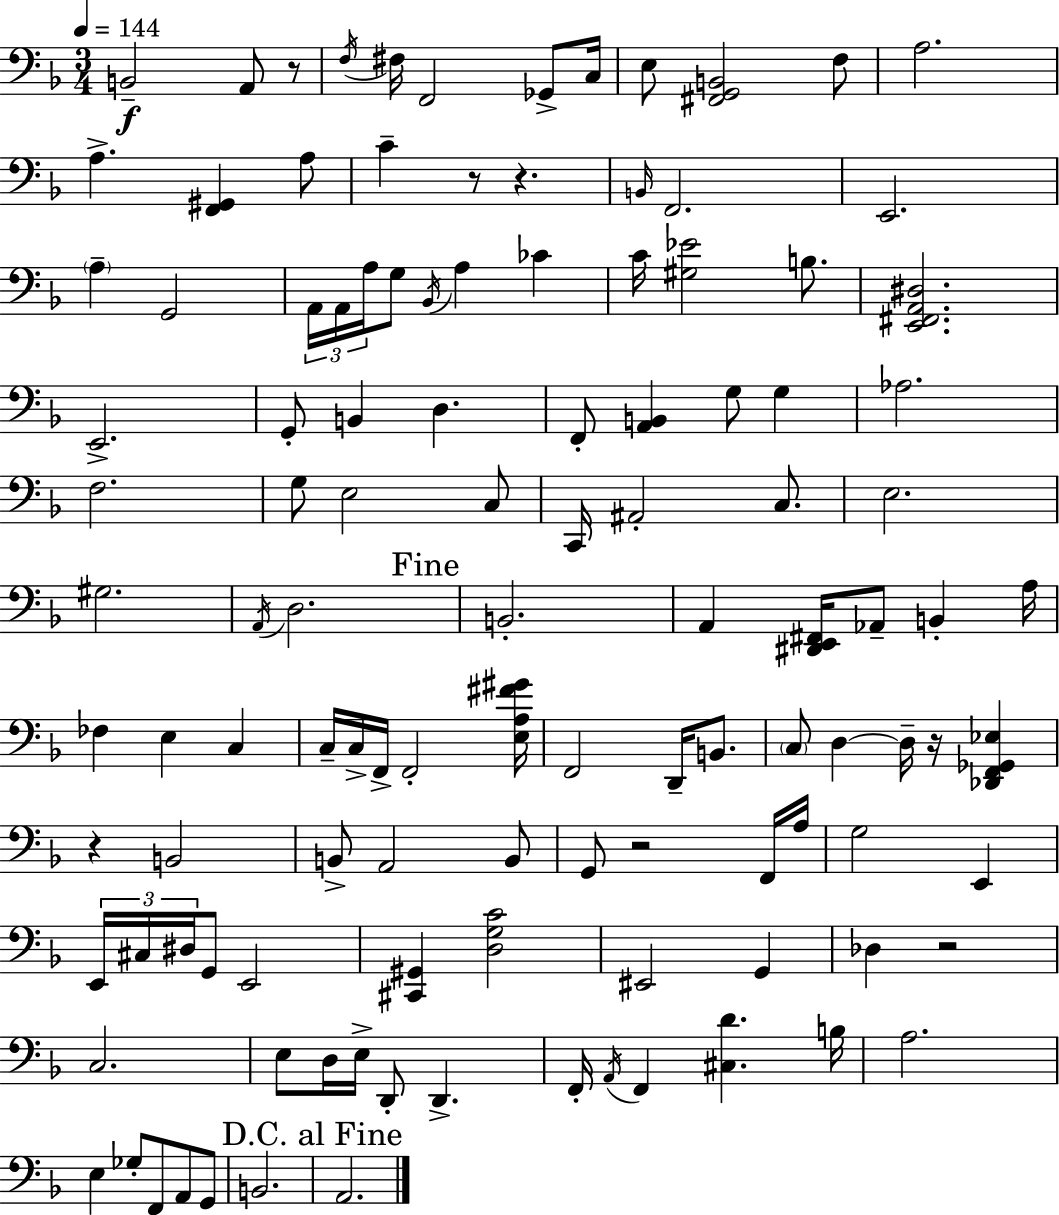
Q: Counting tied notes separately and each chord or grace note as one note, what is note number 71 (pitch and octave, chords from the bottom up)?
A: D3